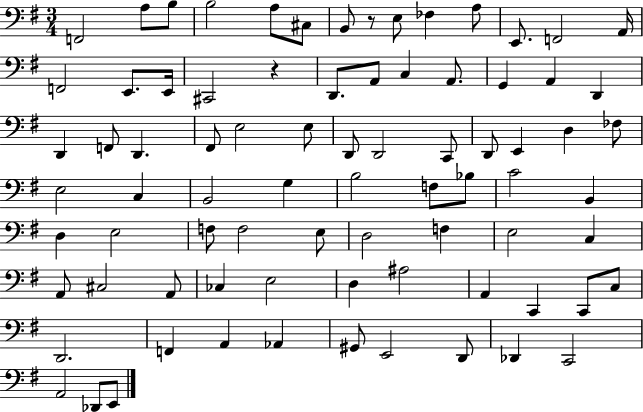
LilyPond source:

{
  \clef bass
  \numericTimeSignature
  \time 3/4
  \key g \major
  f,2 a8 b8 | b2 a8 cis8 | b,8 r8 e8 fes4 a8 | e,8. f,2 a,16 | \break f,2 e,8. e,16 | cis,2 r4 | d,8. a,8 c4 a,8. | g,4 a,4 d,4 | \break d,4 f,8 d,4. | fis,8 e2 e8 | d,8 d,2 c,8 | d,8 e,4 d4 fes8 | \break e2 c4 | b,2 g4 | b2 f8 bes8 | c'2 b,4 | \break d4 e2 | f8 f2 e8 | d2 f4 | e2 c4 | \break a,8 cis2 a,8 | ces4 e2 | d4 ais2 | a,4 c,4 c,8 c8 | \break d,2. | f,4 a,4 aes,4 | gis,8 e,2 d,8 | des,4 c,2 | \break a,2 des,8 e,8 | \bar "|."
}